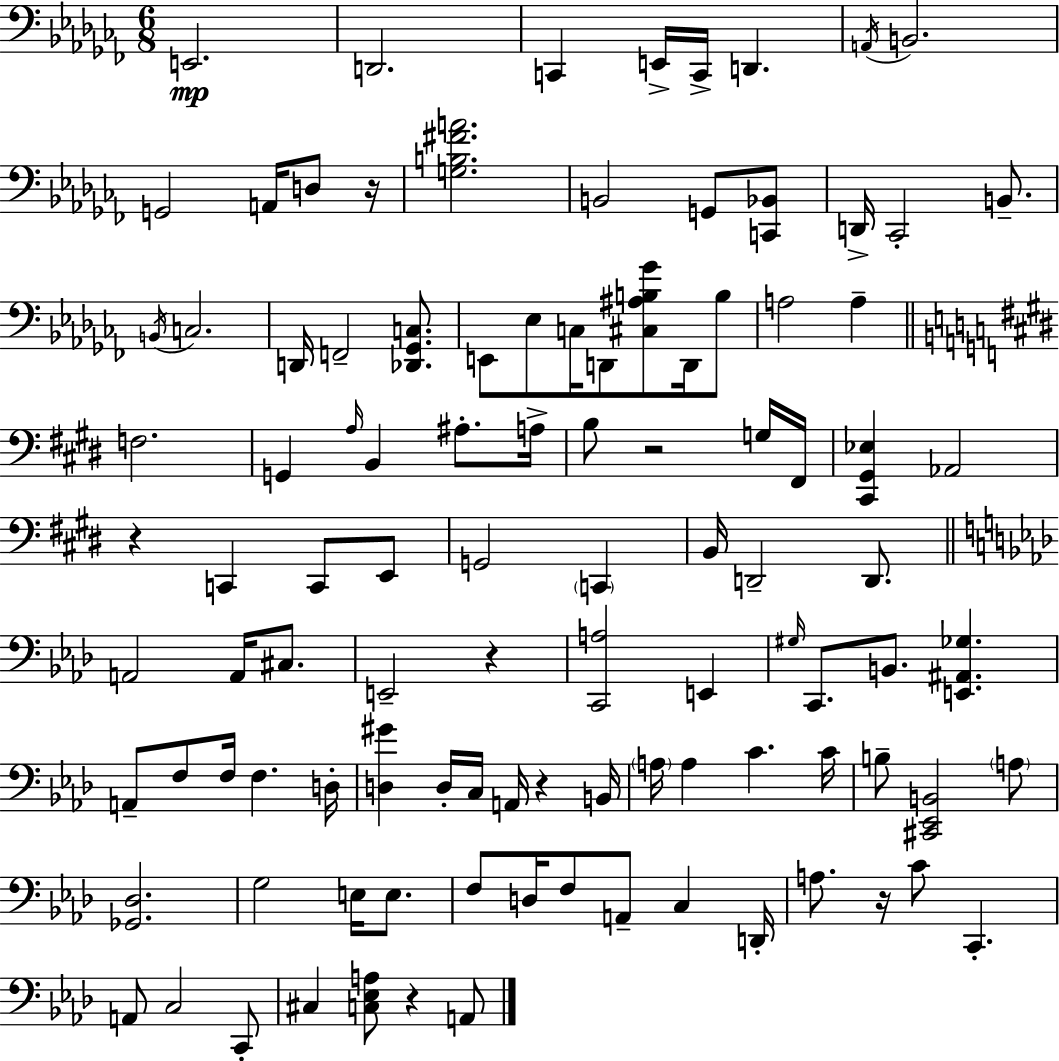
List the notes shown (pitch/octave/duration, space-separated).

E2/h. D2/h. C2/q E2/s C2/s D2/q. {A2/s} B2/h. G2/h A2/s D3/e R/s [G3,B3,F#4,A4]/h. B2/h G2/e [C2,Bb2]/e D2/s Cb2/h B2/e. {B2/s} C3/h. D2/s F2/h [Db2,Gb2,C3]/e. E2/e Eb3/e C3/s D2/e [C#3,A#3,B3,Gb4]/e D2/s B3/e A3/h A3/q F3/h. G2/q {A3/s} B2/q A#3/e. A3/s B3/e R/h G3/s F#2/s [C#2,G#2,Eb3]/q Ab2/h R/q C2/q C2/e E2/e G2/h C2/q B2/s D2/h D2/e. A2/h A2/s C#3/e. E2/h R/q [C2,A3]/h E2/q {G#3/s} C2/e. B2/e. [E2,A#2,Gb3]/q. A2/e F3/e F3/s F3/q. D3/s [D3,G#4]/q D3/s C3/s A2/s R/q B2/s A3/s A3/q C4/q. C4/s B3/e [C#2,Eb2,B2]/h A3/e [Gb2,Db3]/h. G3/h E3/s E3/e. F3/e D3/s F3/e A2/e C3/q D2/s A3/e. R/s C4/e C2/q. A2/e C3/h C2/e C#3/q [C3,Eb3,A3]/e R/q A2/e